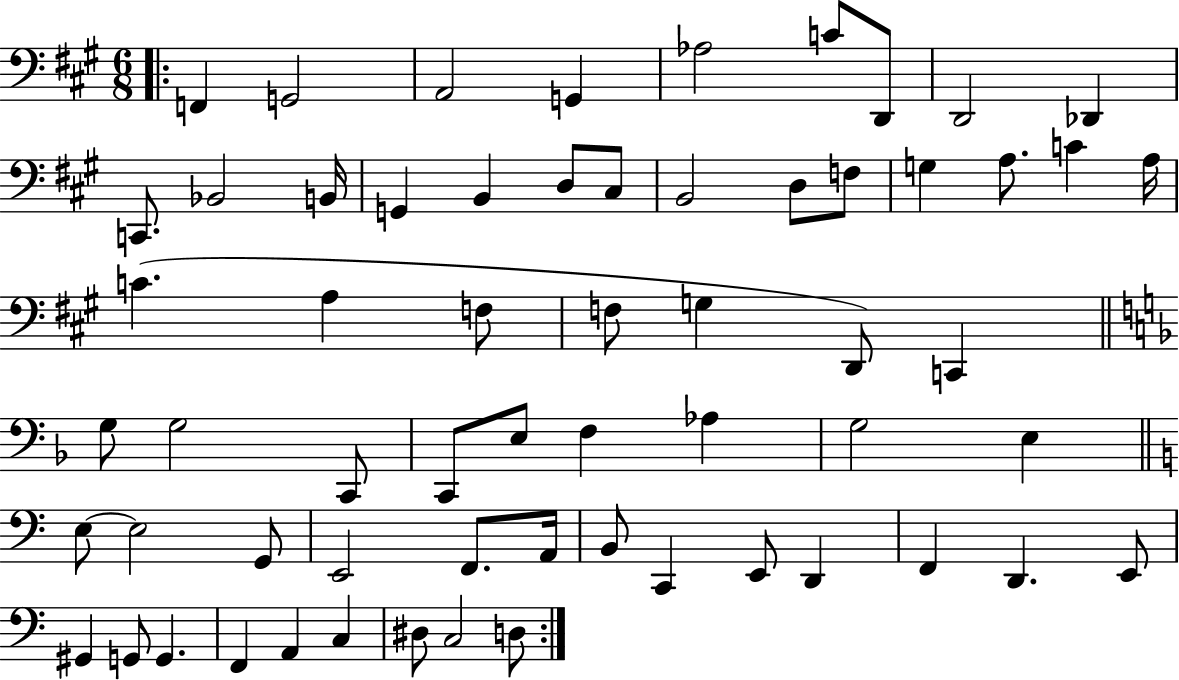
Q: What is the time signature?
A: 6/8